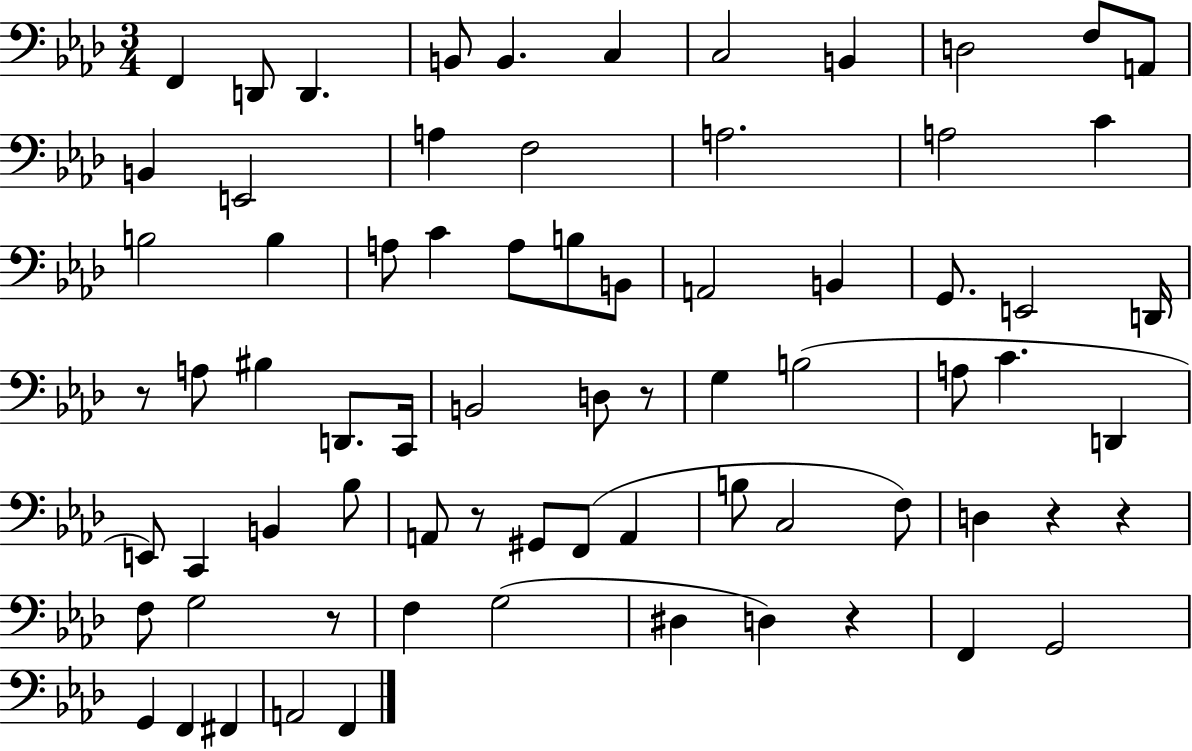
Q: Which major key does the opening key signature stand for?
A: Ab major